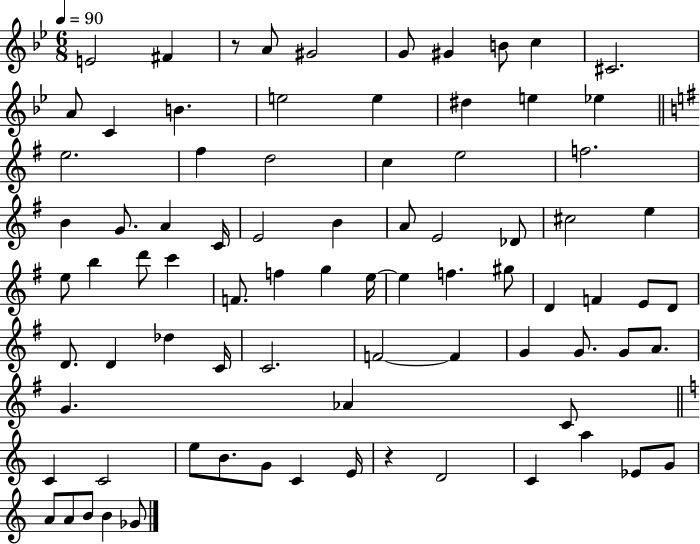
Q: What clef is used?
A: treble